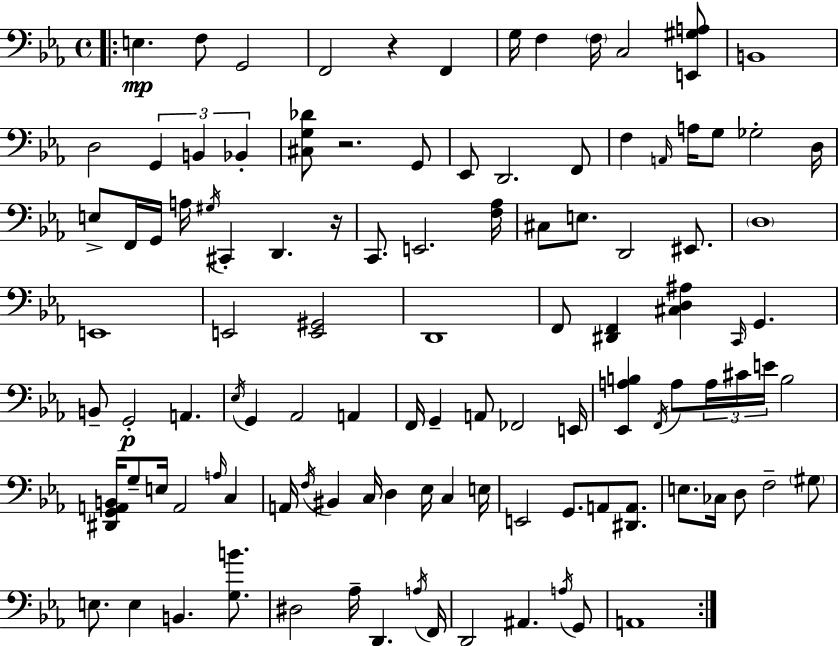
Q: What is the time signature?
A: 4/4